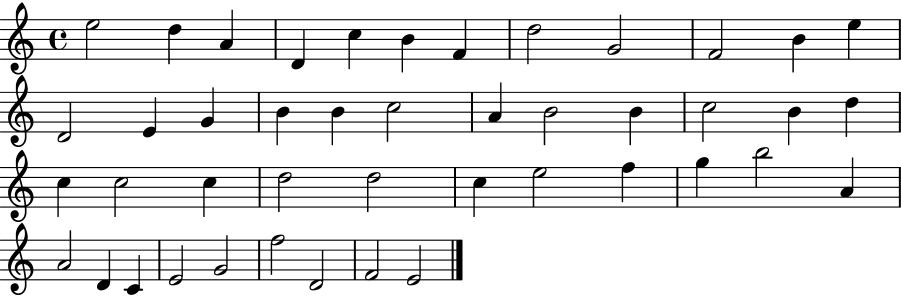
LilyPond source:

{
  \clef treble
  \time 4/4
  \defaultTimeSignature
  \key c \major
  e''2 d''4 a'4 | d'4 c''4 b'4 f'4 | d''2 g'2 | f'2 b'4 e''4 | \break d'2 e'4 g'4 | b'4 b'4 c''2 | a'4 b'2 b'4 | c''2 b'4 d''4 | \break c''4 c''2 c''4 | d''2 d''2 | c''4 e''2 f''4 | g''4 b''2 a'4 | \break a'2 d'4 c'4 | e'2 g'2 | f''2 d'2 | f'2 e'2 | \break \bar "|."
}